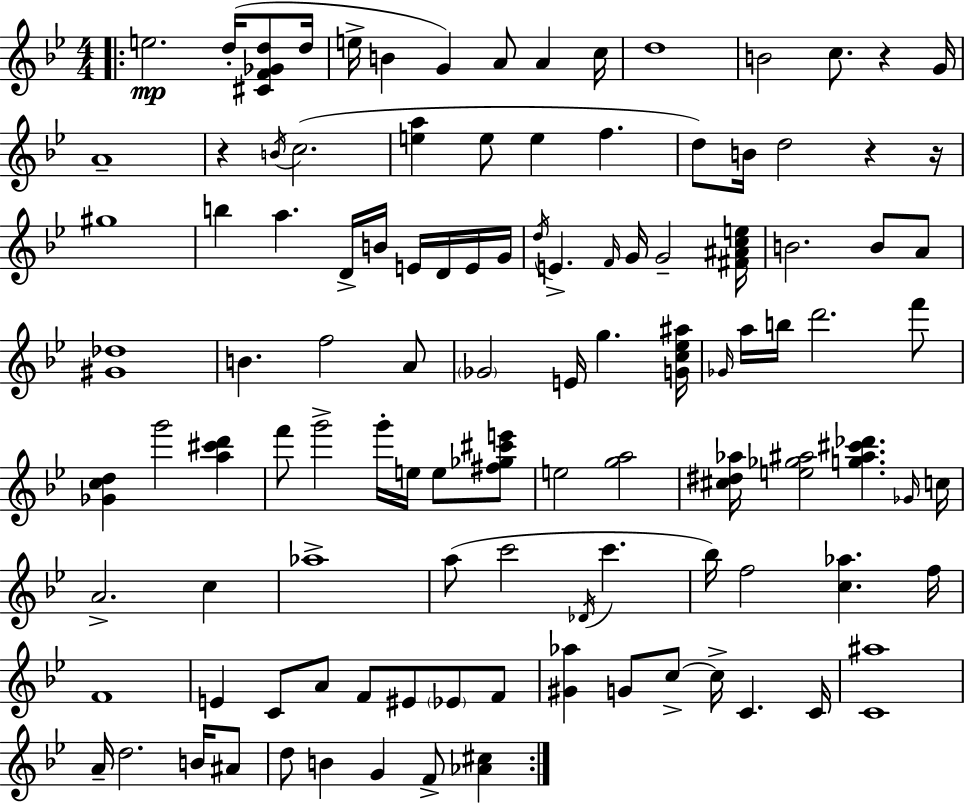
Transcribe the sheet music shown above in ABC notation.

X:1
T:
M:4/4
L:1/8
K:Bb
|: !mp!=e6 (.d/2 [^CF_Gd] d/2 | !accent!=e/2 =B2 G2) A A2 c/2 | d8 | =B4 c3/2 z2 G/2 |
!tenuto!A8 | z2 {/=B/2} (c6 | [=ea]2 =e =e2 f3 | d) =B/2 d4 z2 z/2 |
^g8 | =b2 a3 !accent!D/2 =B/2 =E/2 D/2 =E/2 G/2 | {/d/2} !accent!=E3 {F/2} G/2 !tenuto!G4 [^F^Ac=e]/2 | =B6 =B A |
[^G_d]8 | =B3 f4 A | _G4 =E/2 =g3 [=Gc_e^a]/2 | {_G/2} a/2 =b/2 d'6 f' |
[_Gcd]2 =g'4 [a^c'd']2 | f' !accent!g'4 .g'/2 =e/2 =e [^f_g^c'=e'] | =e4 [ga]4 | [^c^d_a]/2 [=e_g^a]4 [=g^a^c'_d']3 {_G/2} =c/2 |
!accent!A6 c2 | !accent!_a8 | (a c'4 {/_D/2} c'3 | b/2) f4 [c_a]3 f/2 |
F8 | =E2 C A F ^E _E F | [^G_a]2 =G !accent!c- !accent!c/2 C3 C/2 | [C^a]8 |
!tenuto!A/2 d6 =B/2 ^A | d =B2 G2 !accent!F [_A^c]2 :|